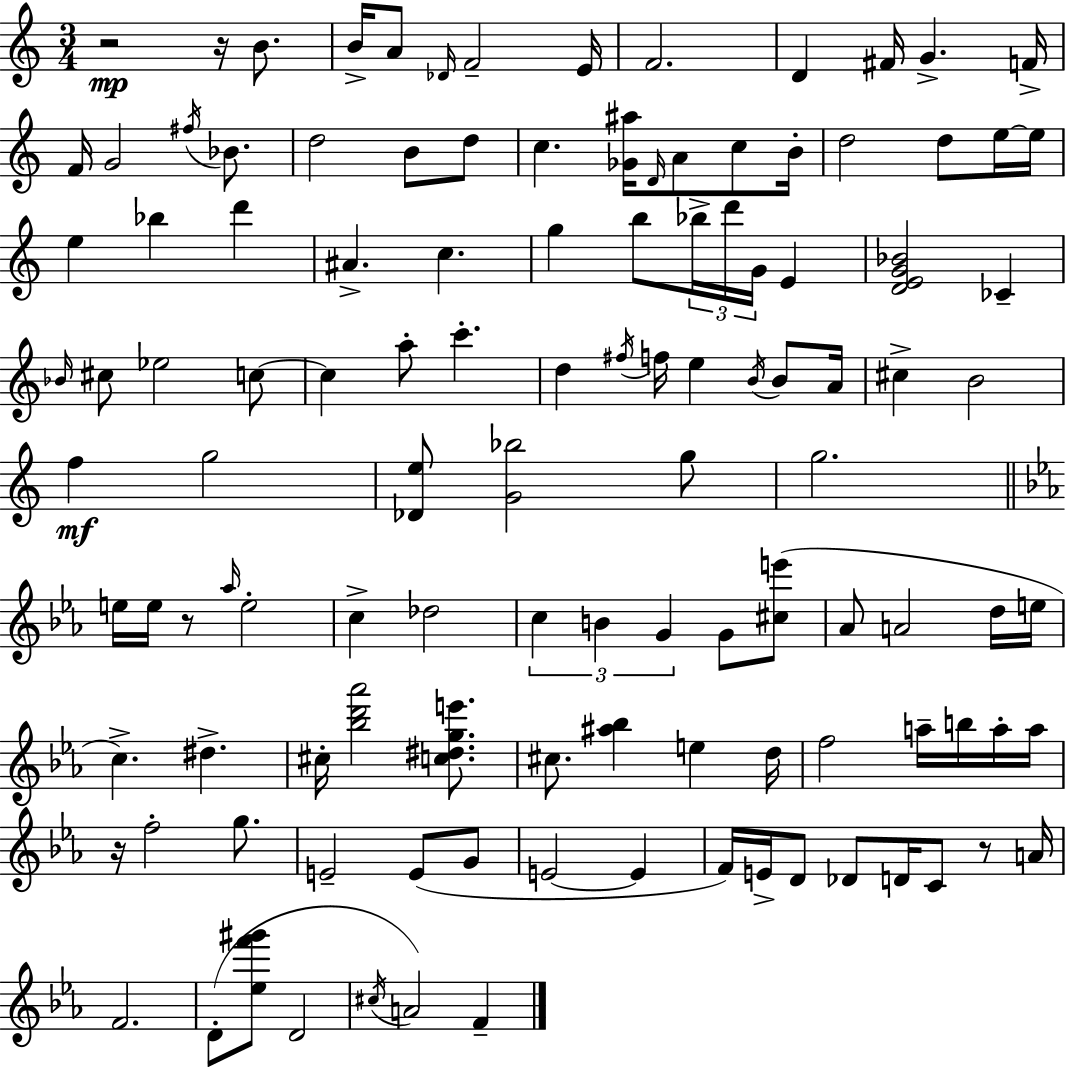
{
  \clef treble
  \numericTimeSignature
  \time 3/4
  \key c \major
  r2\mp r16 b'8. | b'16-> a'8 \grace { des'16 } f'2-- e'16 | f'2. | d'4 fis'16 g'4.-> f'16-> | \break f'16 g'2 \acciaccatura { fis''16 } bes'8. | d''2 b'8 d''8 | c''4. <ges' ais''>16 \grace { d'16 } a'8 c''8 b'16-. | d''2 d''8 e''16~ e''16 | \break e''4 bes''4 d'''4 | ais'4.-> c''4. | g''4 b''8 \tuplet 3/2 { bes''16-> d'''16 g'16 } e'4 | <d' e' g' bes'>2 ces'4-- | \break \grace { bes'16 } cis''8 ees''2 c''8~ | c''4 a''8-. c'''4.-. | d''4 \acciaccatura { fis''16 } f''16 e''4 \acciaccatura { b'16 } b'8 a'16 | cis''4-> b'2 | \break f''4\mf g''2 | <des' e''>8 <g' bes''>2 g''8 | g''2. | \bar "||" \break \key ees \major e''16 e''16 r8 \grace { aes''16 } e''2-. | c''4-> des''2 | \tuplet 3/2 { c''4 b'4 g'4 } g'8 <cis'' e'''>8( | aes'8 a'2 d''16 e''16 | \break c''4.->) dis''4.-> | cis''16-. <bes'' d''' aes'''>2 <c'' dis'' g'' e'''>8. | cis''8. <ais'' bes''>4 e''4 d''16 | f''2 a''16-- b''16 a''16-. a''16 | \break r16 f''2-. g''8. | e'2-- e'8( g'8 | e'2~ e'4 | f'16) e'16-> d'8 des'8 d'16 c'8 r8 a'16 | \break f'2. | d'8-.( <ees'' f''' gis'''>8 d'2 | \acciaccatura { cis''16 } a'2) f'4-- | \bar "|."
}